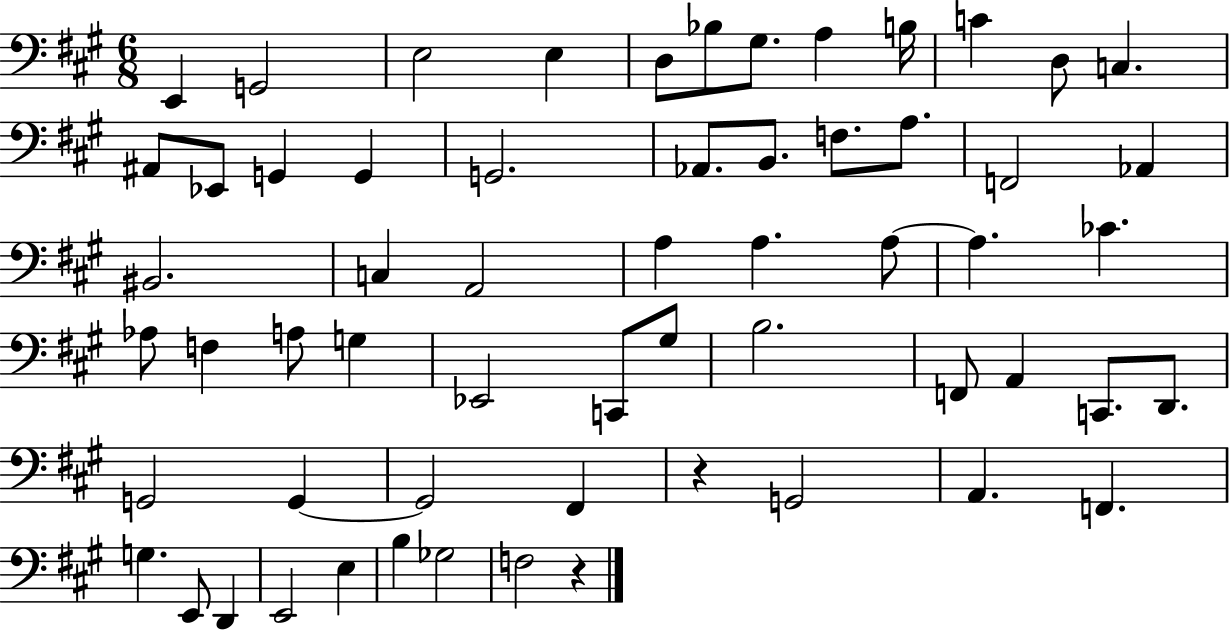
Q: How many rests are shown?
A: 2